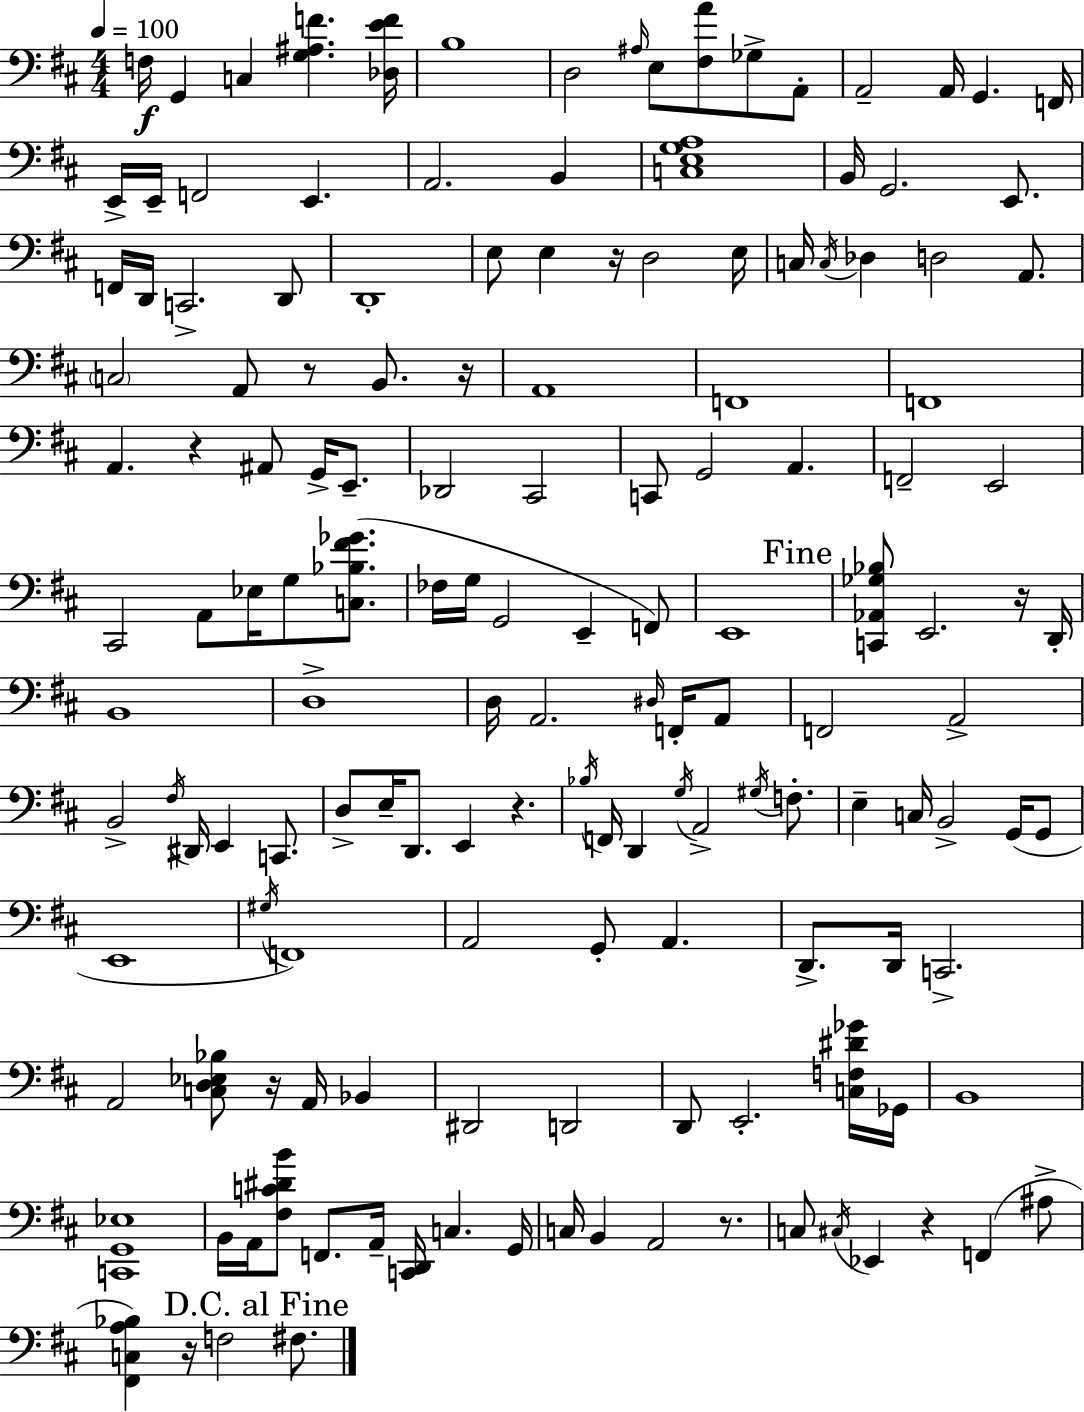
{
  \clef bass
  \numericTimeSignature
  \time 4/4
  \key d \major
  \tempo 4 = 100
  f16\f g,4 c4 <g ais f'>4. <des e' f'>16 | b1 | d2 \grace { ais16 } e8 <fis a'>8 ges8-> a,8-. | a,2-- a,16 g,4. f,16 | \break e,16-> e,16-- f,2 e,4. | a,2. b,4 | <c e g a>1 | b,16 g,2. e,8. | \break f,16 d,16 c,2.-> d,8 | d,1-. | e8 e4 r16 d2 e16 | c16 \acciaccatura { c16 } des4 d2 a,8. | \break \parenthesize c2 a,8 r8 b,8. r16 | a,1 | f,1 | f,1 | \break a,4. r4 ais,8 g,16-> e,8.-- | des,2 cis,2 | c,8 g,2 a,4. | f,2-- e,2 | \break cis,2 a,8 ees16 g8 <c bes fis' ges'>8.( | fes16 g16 g,2 e,4-- f,8) | e,1 | \once \override Score.RehearsalMark.break-visibility = #begin-of-line-invisible \once \override Score.RehearsalMark.self-alignment-X = #RIGHT \mark "Fine" <c, aes, ges bes>8 e,2. r16 d,16-. | \break b,1 | d1-> | d16 a,2. \grace { dis16 } f,16-. a,8 | f,2 a,2-> | \break b,2-> \acciaccatura { fis16 } dis,16 e,4 c,8. | d8-> e16-- d,8. e,4 r4. | \acciaccatura { bes16 } f,16 d,4 \acciaccatura { g16 } a,2-> \acciaccatura { gis16 } f8.-. | e4-- c16 b,2-> g,16( g,8 | \break e,1 | \acciaccatura { gis16 }) f,1 | a,2 g,8-. a,4. | d,8.-> d,16 c,2.-> | \break a,2 <c d ees bes>8 r16 a,16 bes,4 | dis,2 d,2 | d,8 e,2.-. <c f dis' ges'>16 ges,16 | b,1 | \break <c, g, ees>1 | b,16 a,16 <fis c' dis' b'>8 f,8. a,16-- <c, d,>16 c4. g,16 | c16 b,4 a,2 r8. | c8 \acciaccatura { cis16 } ees,4 r4 f,4( ais8-> | \break <fis, c a bes>4) r16 f2 fis8. | \once \override Score.RehearsalMark.break-visibility = #begin-of-line-invisible \once \override Score.RehearsalMark.self-alignment-X = #RIGHT \mark "D.C. al Fine" \bar "|."
}